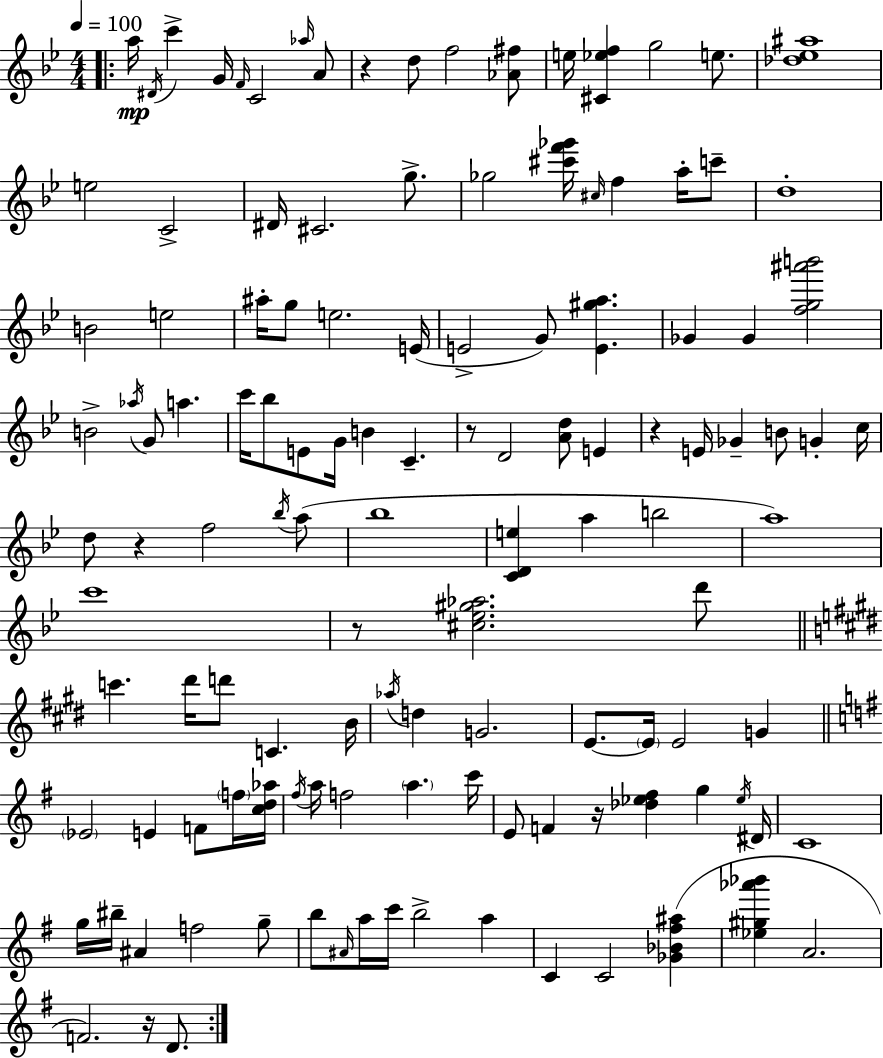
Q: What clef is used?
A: treble